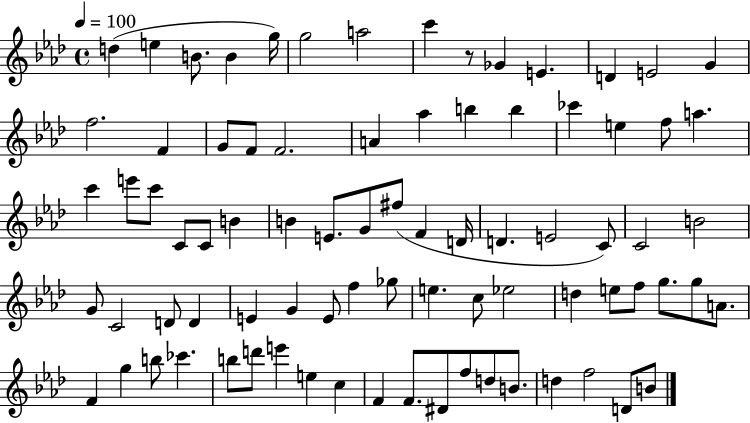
{
  \clef treble
  \time 4/4
  \defaultTimeSignature
  \key aes \major
  \tempo 4 = 100
  d''4( e''4 b'8. b'4 g''16) | g''2 a''2 | c'''4 r8 ges'4 e'4. | d'4 e'2 g'4 | \break f''2. f'4 | g'8 f'8 f'2. | a'4 aes''4 b''4 b''4 | ces'''4 e''4 f''8 a''4. | \break c'''4 e'''8 c'''8 c'8 c'8 b'4 | b'4 e'8. g'8 fis''8( f'4 d'16 | d'4. e'2 c'8) | c'2 b'2 | \break g'8 c'2 d'8 d'4 | e'4 g'4 e'8 f''4 ges''8 | e''4. c''8 ees''2 | d''4 e''8 f''8 g''8. g''8 a'8. | \break f'4 g''4 b''8 ces'''4. | b''8 d'''8 e'''4 e''4 c''4 | f'4 f'8. dis'8 f''8 d''8 b'8. | d''4 f''2 d'8 b'8 | \break \bar "|."
}